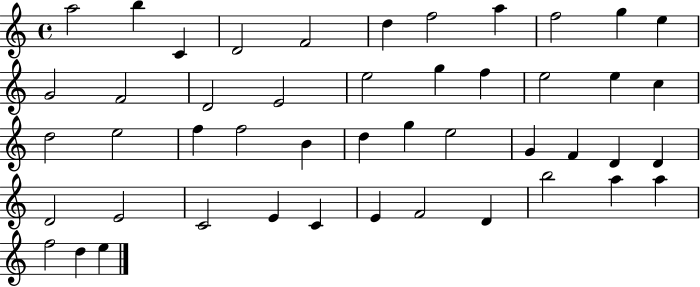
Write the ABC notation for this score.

X:1
T:
M:C
L:1/8
K:C
a4 b2 C2 | D4 F4 | d2 f4 a2 | f4 g2 e2 |
G4 F4 | D4 E4 | e4 g2 f2 | e4 e2 c2 |
d4 e4 | f2 f4 B2 | d2 g2 e4 | G2 F2 D2 D2 |
D4 E4 | C4 E2 C2 | E2 F4 D2 | b4 a2 a2 |
f4 d2 e2 |]